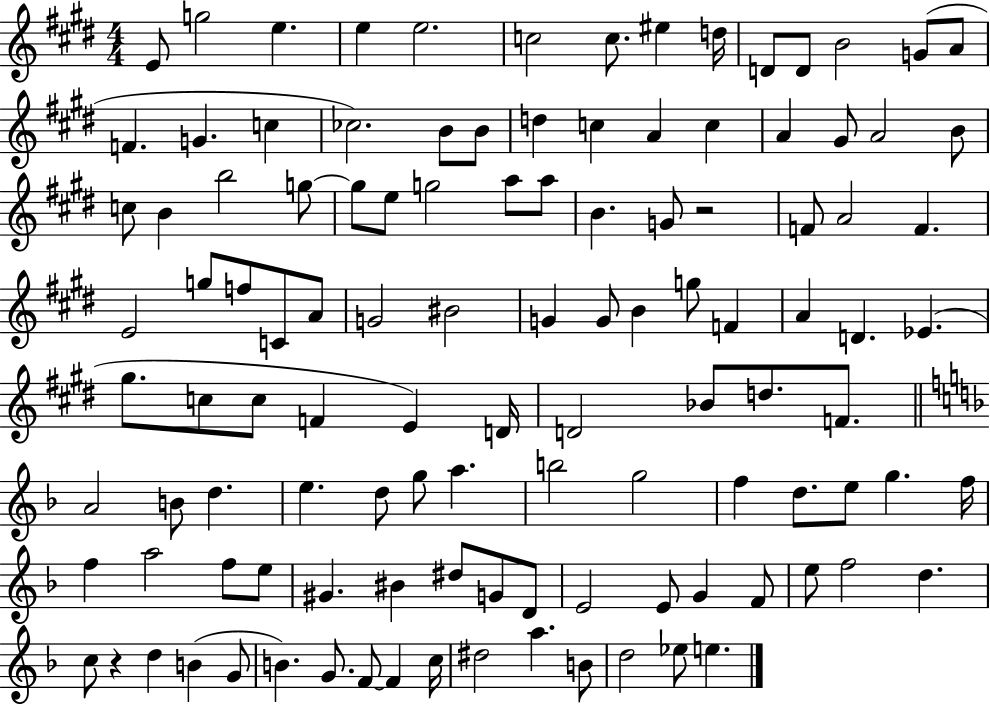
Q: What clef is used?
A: treble